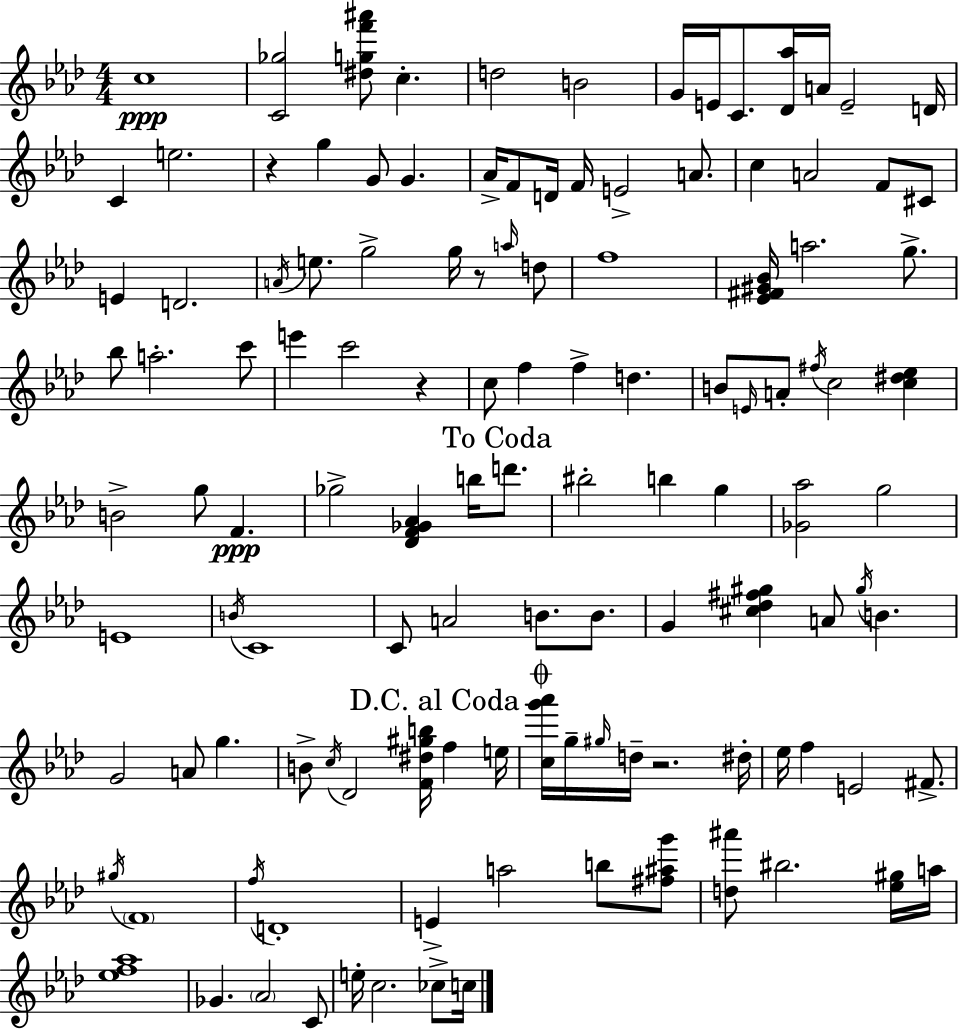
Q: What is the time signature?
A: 4/4